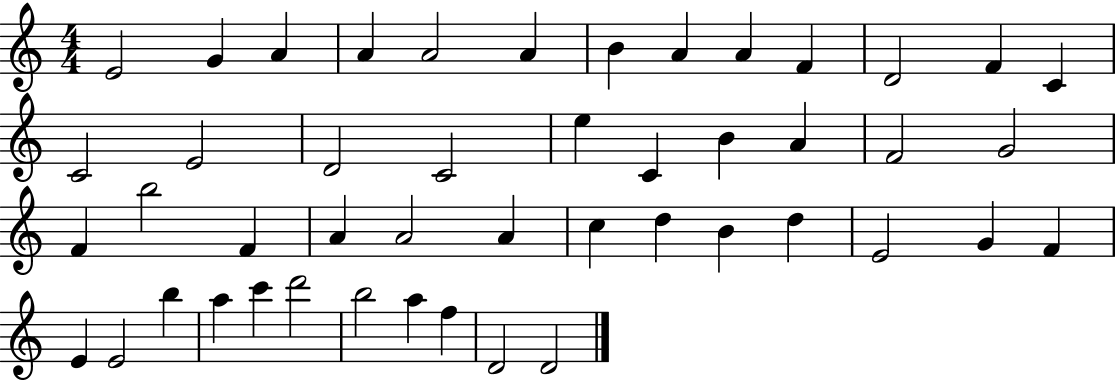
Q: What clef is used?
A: treble